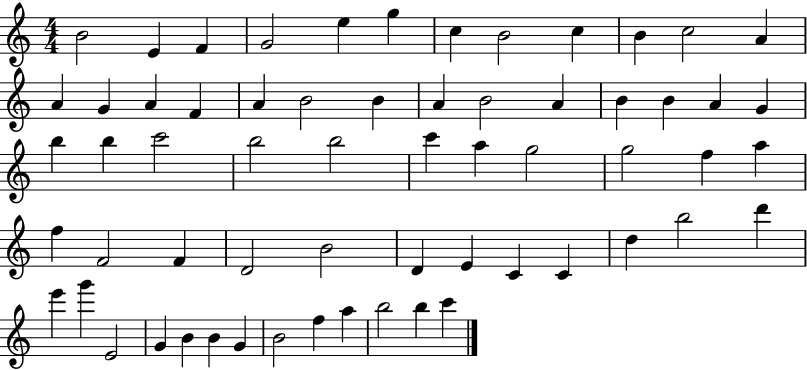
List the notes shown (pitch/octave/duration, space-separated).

B4/h E4/q F4/q G4/h E5/q G5/q C5/q B4/h C5/q B4/q C5/h A4/q A4/q G4/q A4/q F4/q A4/q B4/h B4/q A4/q B4/h A4/q B4/q B4/q A4/q G4/q B5/q B5/q C6/h B5/h B5/h C6/q A5/q G5/h G5/h F5/q A5/q F5/q F4/h F4/q D4/h B4/h D4/q E4/q C4/q C4/q D5/q B5/h D6/q E6/q G6/q E4/h G4/q B4/q B4/q G4/q B4/h F5/q A5/q B5/h B5/q C6/q